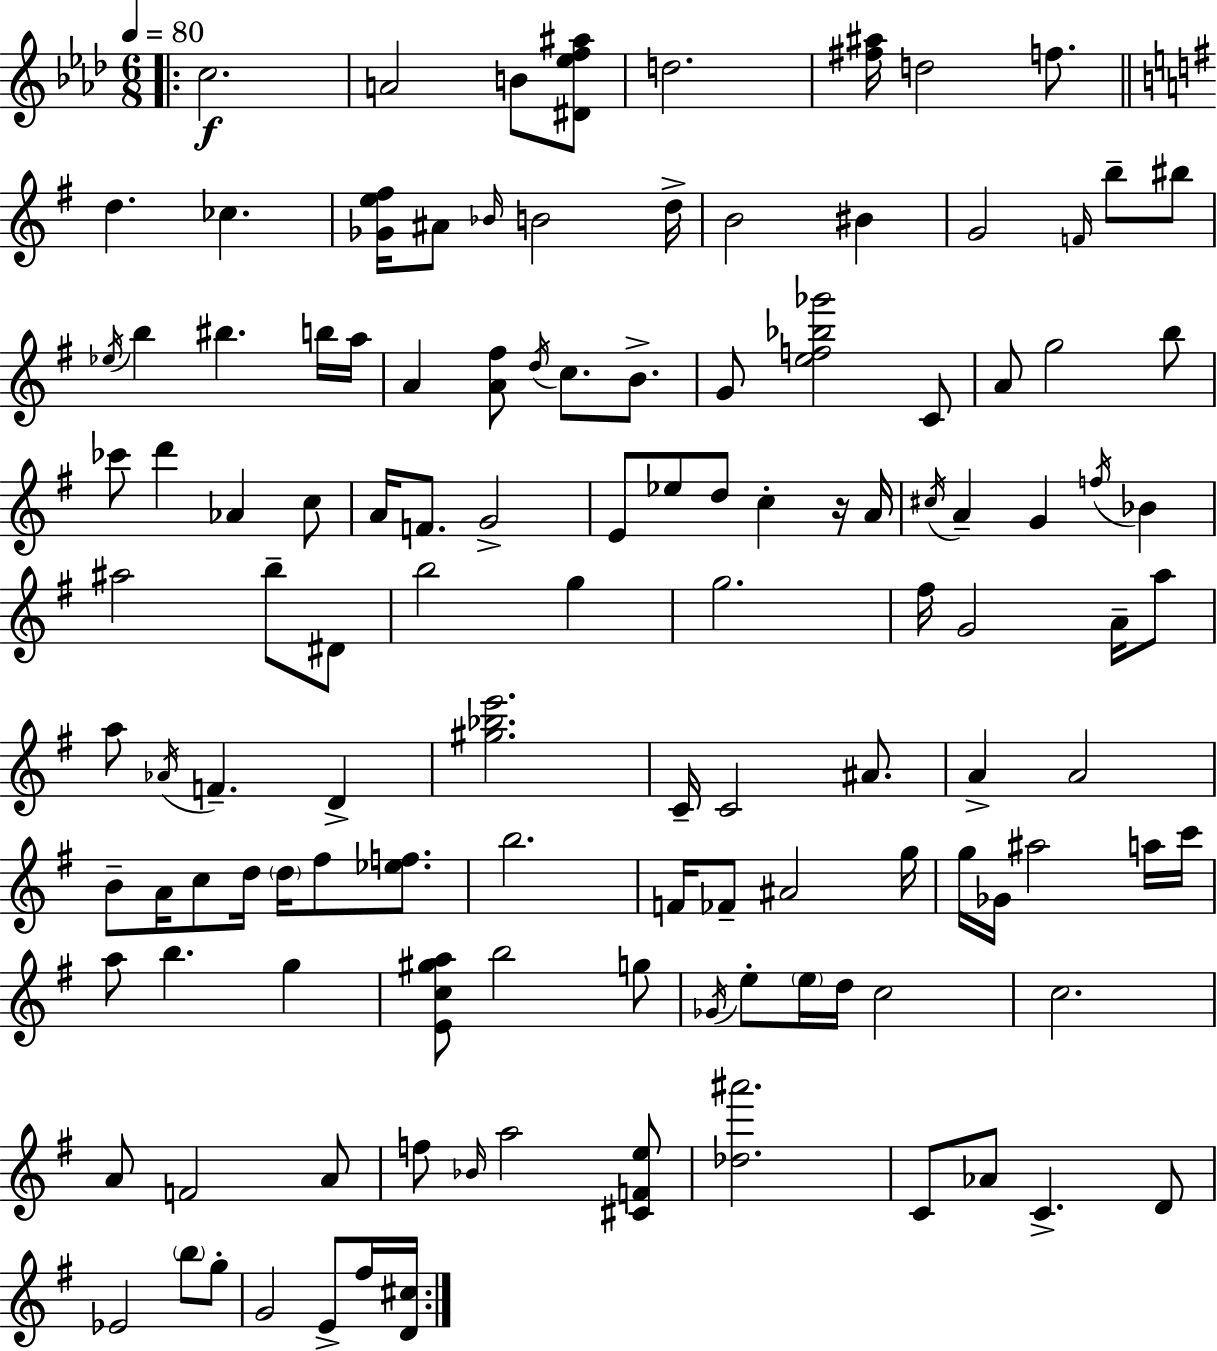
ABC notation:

X:1
T:
M:6/8
L:1/8
Q:1/4=80
K:Fm
|: !f!c6 | =A4 =B [^Def^a] | =d6 | [^f^a]/2 =d4 =f3/2 ||
K:G
d3 _c3 | [_Gef]/2 ^A {_B/2} =B4 !accent!d/2 | B4 ^B2 | G4 {=F/2} !tenuto!b ^b |
{/_e/2} b2 ^b3 =b/2 a/2 | A2 [Af] {/d/2} c3/2 !accent!B3/2 | G [e=f_b_g']4 C | A g4 b |
_c' d'2 _A2 =c | A/2 =F3/2 !accent!G4 | E _e d .c2 z/2 A/2 | {/^c/2} !tenuto!A2 G2 {/=f/2} _B2 |
^a4 !tenuto!b ^D | b4 g2 | g6 | f/2 G4 !tenuto!A/2 a |
a {/_A/2} !tenuto!=F3 !accent!D2 | [^g_be']6 | !tenuto!C/2 C4 ^A3/2 | !accent!A2 A4 |
!tenuto!B A/2 c d/2 d/2 f [_e=f]3/2 | b6 | =F/2 !tenuto!_F ^A4 g/2 | g/2 _G/2 ^a4 =a/2 c'/2 |
a b3 g2 | [Ec^ga] b4 =g | {/_G/2} .e e/2 d/2 c4 | c6 |
A =F4 A | =f {_B/2} a4 [^C=Fe] | [_d^a']6 | C _A !accent!C3 D |
_E4 b .g | G4 !accent!E f/2 [D^c]/2 :|